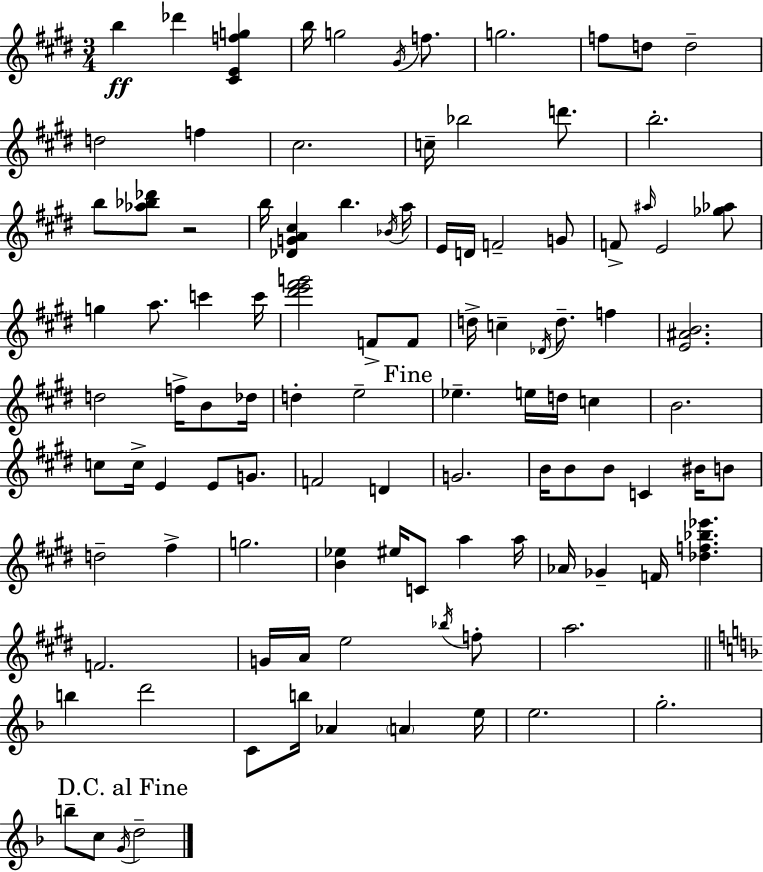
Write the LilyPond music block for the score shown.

{
  \clef treble
  \numericTimeSignature
  \time 3/4
  \key e \major
  b''4\ff des'''4 <cis' e' f'' g''>4 | b''16 g''2 \acciaccatura { gis'16 } f''8. | g''2. | f''8 d''8 d''2-- | \break d''2 f''4 | cis''2. | c''16-- bes''2 d'''8. | b''2.-. | \break b''8 <aes'' bes'' des'''>8 r2 | b''16 <des' g' a' cis''>4 b''4. \acciaccatura { bes'16 } a''16 | e'16 d'16 f'2-- g'8 | f'8-> \grace { ais''16 } e'2 <ges'' aes''>8 | \break g''4 a''8. c'''4 c'''16 | <dis''' e''' fis''' g'''>2 f'8-> f'8 | d''16-> c''4-- \acciaccatura { des'16 } d''8.-- f''4 | <e' ais' b'>2. | \break d''2 f''16-> b'8 des''16 | d''4-. e''2-- | \once \override Score.RehearsalMark.break-visibility = #begin-of-line-invisible \once \override Score.RehearsalMark.self-alignment-X = #RIGHT \mark "Fine" ees''4.-- e''16 d''16 c''4 | b'2. | \break c''8 c''16-> e'4 e'8 g'8. | f'2 d'4 | g'2. | b'16 b'8 b'8 c'4 bis'16 b'8 | \break d''2-- fis''4-> | g''2. | <b' ees''>4 eis''16 c'8 a''4 a''16 | aes'16 ges'4-- f'16 <des'' f'' bes'' ees'''>4. | \break f'2. | g'16 a'16 e''2 \acciaccatura { bes''16 } f''8-. | a''2. | \bar "||" \break \key f \major b''4 d'''2 | c'8 b''16 aes'4 \parenthesize a'4 e''16 | e''2. | g''2.-. | \break b''8-- c''8 \acciaccatura { g'16 } d''2-- | \once \override Score.RehearsalMark.break-visibility = #begin-of-line-invisible \once \override Score.RehearsalMark.self-alignment-X = #RIGHT \mark "D.C. al Fine" \bar "|."
}